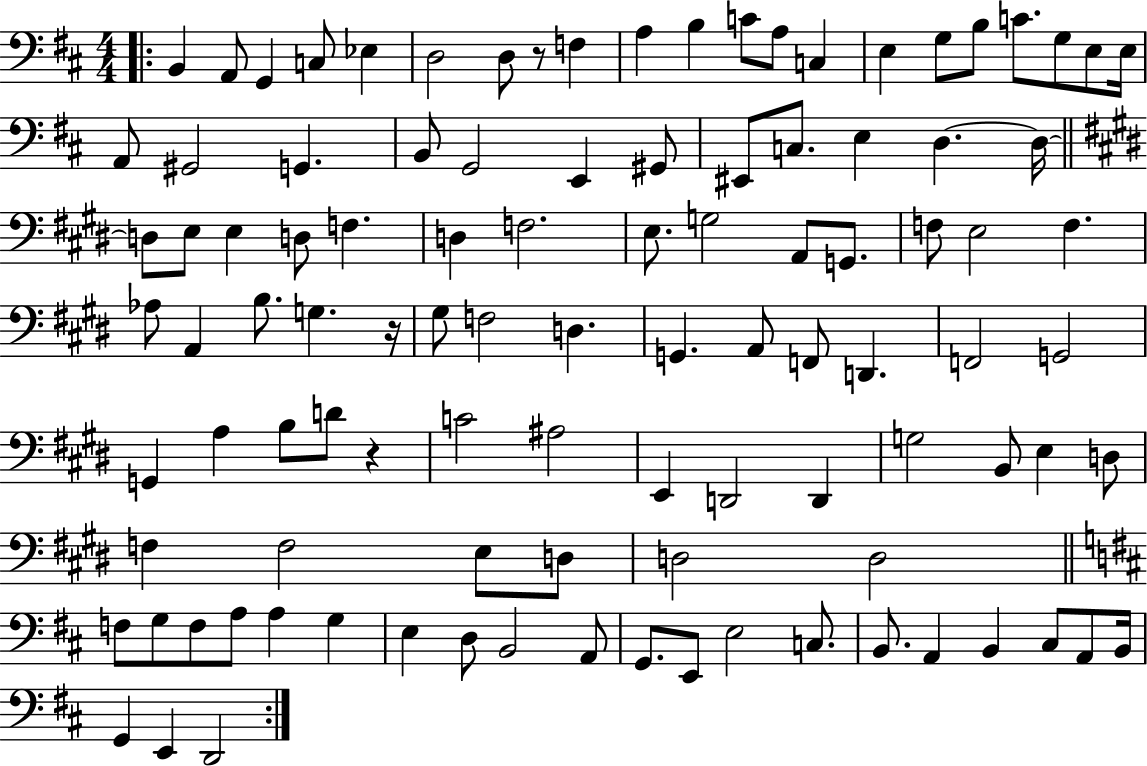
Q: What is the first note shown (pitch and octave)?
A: B2